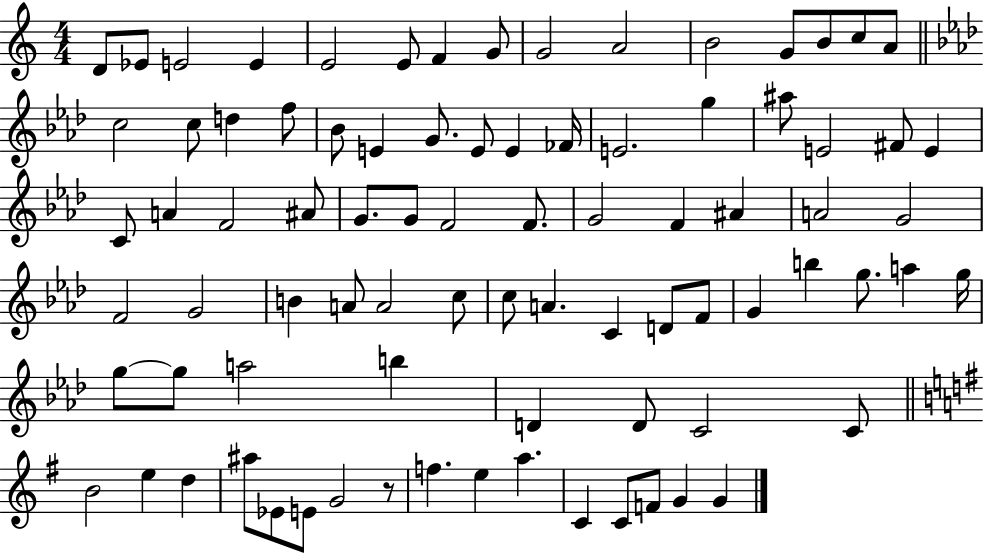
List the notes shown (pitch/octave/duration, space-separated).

D4/e Eb4/e E4/h E4/q E4/h E4/e F4/q G4/e G4/h A4/h B4/h G4/e B4/e C5/e A4/e C5/h C5/e D5/q F5/e Bb4/e E4/q G4/e. E4/e E4/q Fb4/s E4/h. G5/q A#5/e E4/h F#4/e E4/q C4/e A4/q F4/h A#4/e G4/e. G4/e F4/h F4/e. G4/h F4/q A#4/q A4/h G4/h F4/h G4/h B4/q A4/e A4/h C5/e C5/e A4/q. C4/q D4/e F4/e G4/q B5/q G5/e. A5/q G5/s G5/e G5/e A5/h B5/q D4/q D4/e C4/h C4/e B4/h E5/q D5/q A#5/e Eb4/e E4/e G4/h R/e F5/q. E5/q A5/q. C4/q C4/e F4/e G4/q G4/q